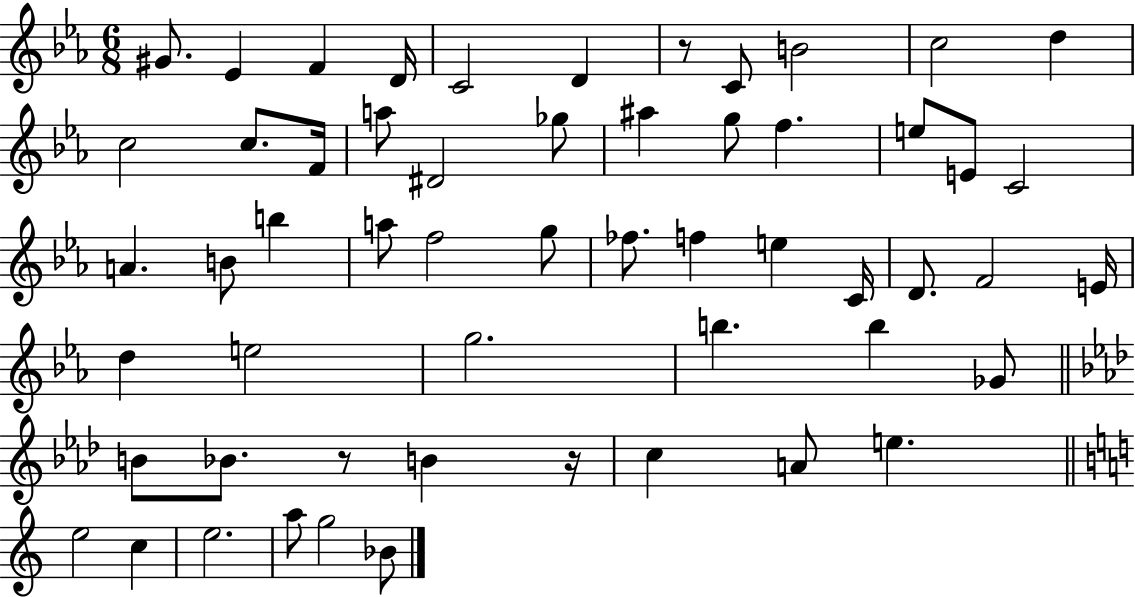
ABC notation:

X:1
T:
M:6/8
L:1/8
K:Eb
^G3/2 E2 F2 D/2 | C4 D2 | z C =B4 | c4 d2 |
c4 c3/2 F/2 | =a ^D4 _g | ^a2 g f3 | =e =E C4 |
=A3 =B =b2 | =a f4 g | _f3/2 =f2 =e2 C/2 | D3/2 F4 =E/2 |
d2 =e4 | g6 | =b3 =b2 _G ||
K:Fm
=B _B3/2 z =B2 z/2 | c2 =A =e3 ||
K:Am
e4 c2 | e6 | a g4 _B |]